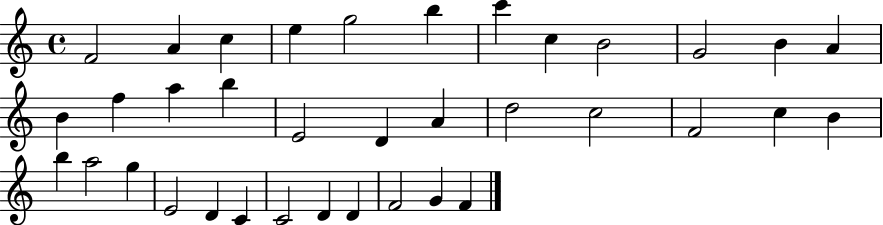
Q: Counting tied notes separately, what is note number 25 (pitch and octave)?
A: B5